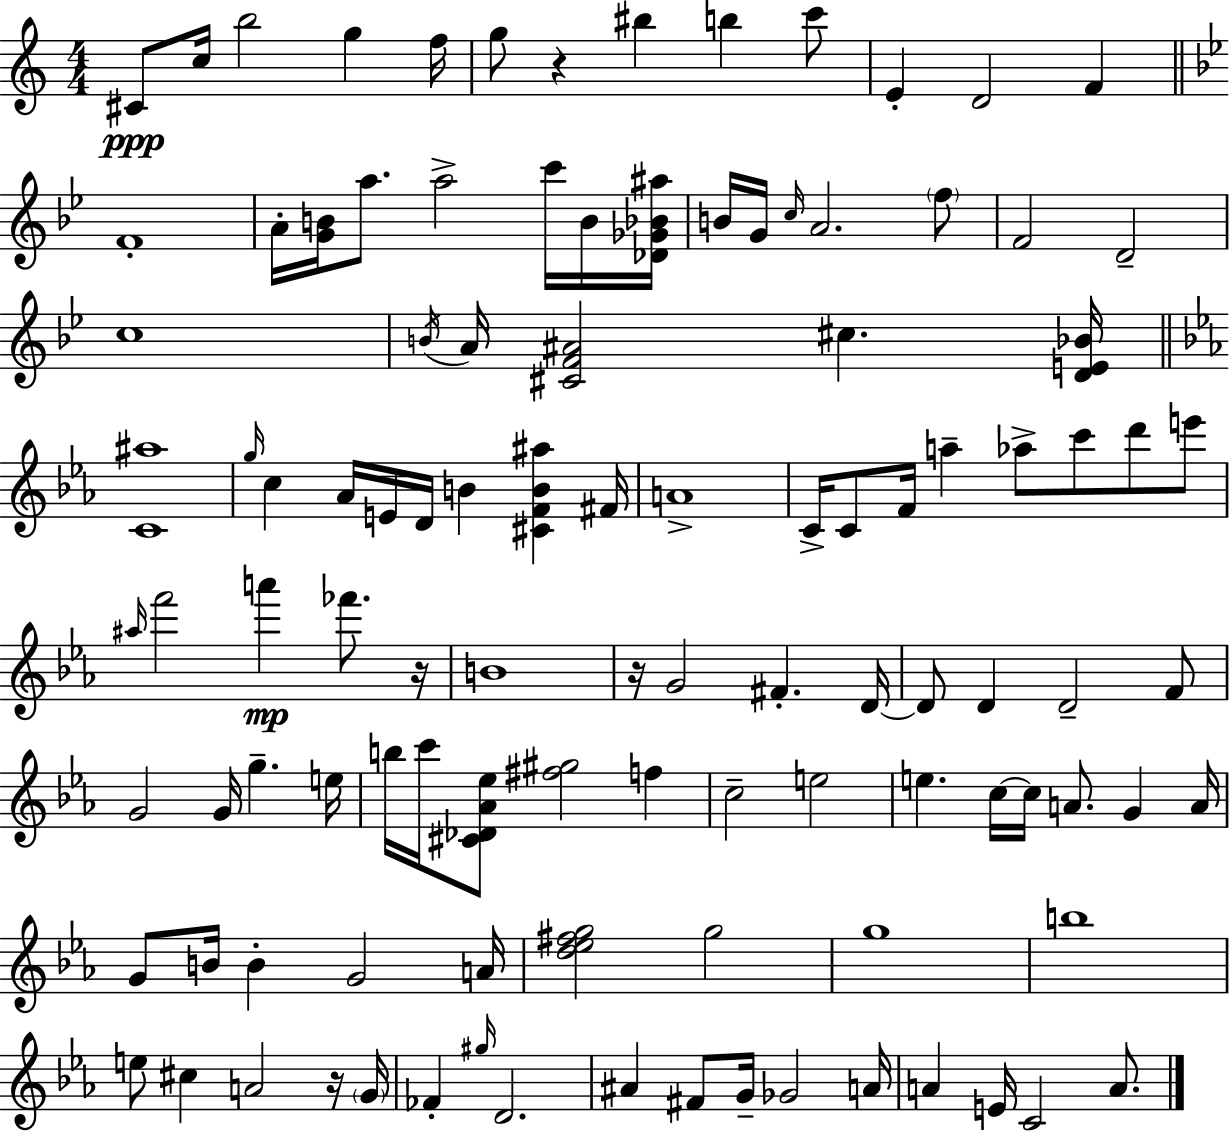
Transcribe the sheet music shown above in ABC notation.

X:1
T:
M:4/4
L:1/8
K:Am
!ppp!^C =c/2 b4 g2 f/2 | g z2 ^b2 =b2 c' | .E2 D4 F2 ||
K:Bb
.F8 | .A/2 [G=B]/2 a3/2 !accent!a4 c'/2 =B/2 [_D_G_B^a]/2 | =B/2 G/2 {c/2} A6 f | F4 !tenuto!D4 |
c8 | {/=B/2} A/2 [^CF^A]4 ^c3 [D=E_B]/2 ||
K:Eb
[C^a]8 | {g/2} c2 A/2 =E/2 D/2 =B2 [^CF=B^a]2 ^F/2 | !accent!=A8 | !accent!C/2 C F/2 !tenuto!=a2 !accent!_a c' d' =e' |
{^a/2} f'4 !mp!=a'2 _f'3/2 z/2 | =B8 | z/2 G4 .^F3 D/2- | D D2 !tenuto!D4 F |
G4 G/2 !tenuto!g3 =e/2 | =b/2 c'/2 [^C_DAe] [^f^g]4 =f2 | !tenuto!c4 =e4 | =e3 c/2- c/2 =A3/2 G2 =A/2 |
G =B/2 .=B2 G4 =A/2 | [de^fg]4 g4 | g8 | =b8 |
=e ^c2 =A4 z/2 G/2 | ._F2 {^g/2} D6 | ^A2 ^F !tenuto!G/2 _G4 =A/2 | =A2 =E/2 C4 =A3/2 |]